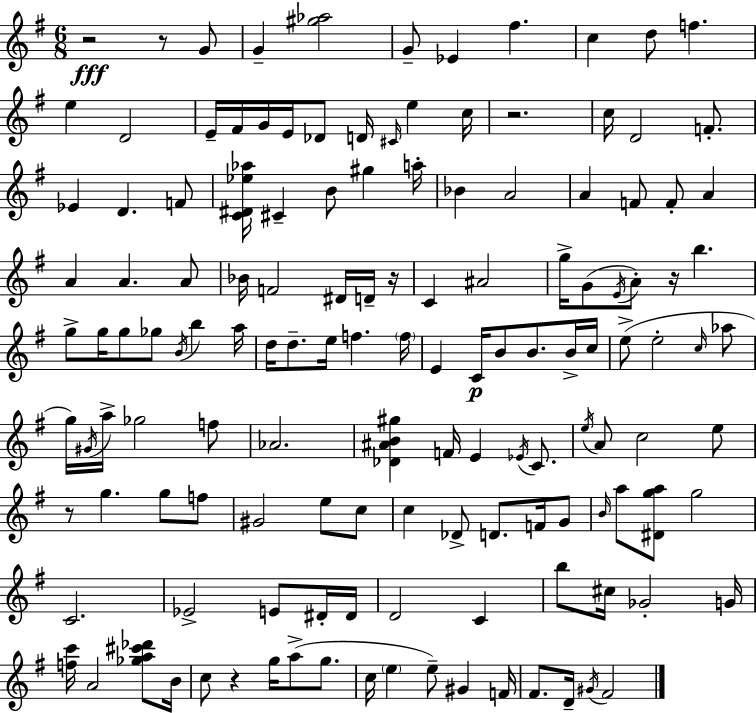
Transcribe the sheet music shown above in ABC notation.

X:1
T:
M:6/8
L:1/8
K:Em
!fff!z4 z G | !tenuto!G2 [^g_a]4 | !tenuto!G _E2 f3 | c2 d =f3 |
e2 D4 | !tenuto!E/2 F/2 G/2 E/2 _D =D/2 {^C/2} e2 =c/2 | z6 | c/2 D4 .=F3/2 |
_E2 D3 =F | [C^D_e_a]/2 !tenuto!^C2 B ^g2 .=a/2 | _B2 A4 | A2 =F .=F A2 |
A2 A3 A | _B/2 =F4 ^D/2 !tenuto!=D/2 z/2 | C2 ^A4 | !accent!g/2 (G {/E/2} .A) z/2 b3 |
!accent!g g/2 g _g {/B/2} b2 a/2 | d/2 !tenuto!d3/2 e/2 =f3 =f/2 | E2 !p!C/2 B B3/2 !accent!B/2 c/2 | (!accent!e .e4 {c/2} _a |
g/2) {/^G/2} !accent!a/2 _g4 =f | _A6 | [_D^AB^g]2 =F/2 E2 {/_E/2} C3/2 | {/e/2} A c4 e |
z g3 g =f | ^G4 e c | c2 !accent!_D =D3/2 =F/2 G | {B/2} a [^Dga] g4 |
C6 | !accent!_E4 =E .^D/2 ^D/2 | D4 C2 | b ^c/2 ._G4 =G/2 |
[=fc']/2 A4 [_ga^c'_d'] B/2 | c z2 g/2 (!accent!a g3/2 | c/2 e2 !tenuto!e) ^G2 =F/2 | F3/2 !tenuto!D/2 {/^G/2} F4 |]